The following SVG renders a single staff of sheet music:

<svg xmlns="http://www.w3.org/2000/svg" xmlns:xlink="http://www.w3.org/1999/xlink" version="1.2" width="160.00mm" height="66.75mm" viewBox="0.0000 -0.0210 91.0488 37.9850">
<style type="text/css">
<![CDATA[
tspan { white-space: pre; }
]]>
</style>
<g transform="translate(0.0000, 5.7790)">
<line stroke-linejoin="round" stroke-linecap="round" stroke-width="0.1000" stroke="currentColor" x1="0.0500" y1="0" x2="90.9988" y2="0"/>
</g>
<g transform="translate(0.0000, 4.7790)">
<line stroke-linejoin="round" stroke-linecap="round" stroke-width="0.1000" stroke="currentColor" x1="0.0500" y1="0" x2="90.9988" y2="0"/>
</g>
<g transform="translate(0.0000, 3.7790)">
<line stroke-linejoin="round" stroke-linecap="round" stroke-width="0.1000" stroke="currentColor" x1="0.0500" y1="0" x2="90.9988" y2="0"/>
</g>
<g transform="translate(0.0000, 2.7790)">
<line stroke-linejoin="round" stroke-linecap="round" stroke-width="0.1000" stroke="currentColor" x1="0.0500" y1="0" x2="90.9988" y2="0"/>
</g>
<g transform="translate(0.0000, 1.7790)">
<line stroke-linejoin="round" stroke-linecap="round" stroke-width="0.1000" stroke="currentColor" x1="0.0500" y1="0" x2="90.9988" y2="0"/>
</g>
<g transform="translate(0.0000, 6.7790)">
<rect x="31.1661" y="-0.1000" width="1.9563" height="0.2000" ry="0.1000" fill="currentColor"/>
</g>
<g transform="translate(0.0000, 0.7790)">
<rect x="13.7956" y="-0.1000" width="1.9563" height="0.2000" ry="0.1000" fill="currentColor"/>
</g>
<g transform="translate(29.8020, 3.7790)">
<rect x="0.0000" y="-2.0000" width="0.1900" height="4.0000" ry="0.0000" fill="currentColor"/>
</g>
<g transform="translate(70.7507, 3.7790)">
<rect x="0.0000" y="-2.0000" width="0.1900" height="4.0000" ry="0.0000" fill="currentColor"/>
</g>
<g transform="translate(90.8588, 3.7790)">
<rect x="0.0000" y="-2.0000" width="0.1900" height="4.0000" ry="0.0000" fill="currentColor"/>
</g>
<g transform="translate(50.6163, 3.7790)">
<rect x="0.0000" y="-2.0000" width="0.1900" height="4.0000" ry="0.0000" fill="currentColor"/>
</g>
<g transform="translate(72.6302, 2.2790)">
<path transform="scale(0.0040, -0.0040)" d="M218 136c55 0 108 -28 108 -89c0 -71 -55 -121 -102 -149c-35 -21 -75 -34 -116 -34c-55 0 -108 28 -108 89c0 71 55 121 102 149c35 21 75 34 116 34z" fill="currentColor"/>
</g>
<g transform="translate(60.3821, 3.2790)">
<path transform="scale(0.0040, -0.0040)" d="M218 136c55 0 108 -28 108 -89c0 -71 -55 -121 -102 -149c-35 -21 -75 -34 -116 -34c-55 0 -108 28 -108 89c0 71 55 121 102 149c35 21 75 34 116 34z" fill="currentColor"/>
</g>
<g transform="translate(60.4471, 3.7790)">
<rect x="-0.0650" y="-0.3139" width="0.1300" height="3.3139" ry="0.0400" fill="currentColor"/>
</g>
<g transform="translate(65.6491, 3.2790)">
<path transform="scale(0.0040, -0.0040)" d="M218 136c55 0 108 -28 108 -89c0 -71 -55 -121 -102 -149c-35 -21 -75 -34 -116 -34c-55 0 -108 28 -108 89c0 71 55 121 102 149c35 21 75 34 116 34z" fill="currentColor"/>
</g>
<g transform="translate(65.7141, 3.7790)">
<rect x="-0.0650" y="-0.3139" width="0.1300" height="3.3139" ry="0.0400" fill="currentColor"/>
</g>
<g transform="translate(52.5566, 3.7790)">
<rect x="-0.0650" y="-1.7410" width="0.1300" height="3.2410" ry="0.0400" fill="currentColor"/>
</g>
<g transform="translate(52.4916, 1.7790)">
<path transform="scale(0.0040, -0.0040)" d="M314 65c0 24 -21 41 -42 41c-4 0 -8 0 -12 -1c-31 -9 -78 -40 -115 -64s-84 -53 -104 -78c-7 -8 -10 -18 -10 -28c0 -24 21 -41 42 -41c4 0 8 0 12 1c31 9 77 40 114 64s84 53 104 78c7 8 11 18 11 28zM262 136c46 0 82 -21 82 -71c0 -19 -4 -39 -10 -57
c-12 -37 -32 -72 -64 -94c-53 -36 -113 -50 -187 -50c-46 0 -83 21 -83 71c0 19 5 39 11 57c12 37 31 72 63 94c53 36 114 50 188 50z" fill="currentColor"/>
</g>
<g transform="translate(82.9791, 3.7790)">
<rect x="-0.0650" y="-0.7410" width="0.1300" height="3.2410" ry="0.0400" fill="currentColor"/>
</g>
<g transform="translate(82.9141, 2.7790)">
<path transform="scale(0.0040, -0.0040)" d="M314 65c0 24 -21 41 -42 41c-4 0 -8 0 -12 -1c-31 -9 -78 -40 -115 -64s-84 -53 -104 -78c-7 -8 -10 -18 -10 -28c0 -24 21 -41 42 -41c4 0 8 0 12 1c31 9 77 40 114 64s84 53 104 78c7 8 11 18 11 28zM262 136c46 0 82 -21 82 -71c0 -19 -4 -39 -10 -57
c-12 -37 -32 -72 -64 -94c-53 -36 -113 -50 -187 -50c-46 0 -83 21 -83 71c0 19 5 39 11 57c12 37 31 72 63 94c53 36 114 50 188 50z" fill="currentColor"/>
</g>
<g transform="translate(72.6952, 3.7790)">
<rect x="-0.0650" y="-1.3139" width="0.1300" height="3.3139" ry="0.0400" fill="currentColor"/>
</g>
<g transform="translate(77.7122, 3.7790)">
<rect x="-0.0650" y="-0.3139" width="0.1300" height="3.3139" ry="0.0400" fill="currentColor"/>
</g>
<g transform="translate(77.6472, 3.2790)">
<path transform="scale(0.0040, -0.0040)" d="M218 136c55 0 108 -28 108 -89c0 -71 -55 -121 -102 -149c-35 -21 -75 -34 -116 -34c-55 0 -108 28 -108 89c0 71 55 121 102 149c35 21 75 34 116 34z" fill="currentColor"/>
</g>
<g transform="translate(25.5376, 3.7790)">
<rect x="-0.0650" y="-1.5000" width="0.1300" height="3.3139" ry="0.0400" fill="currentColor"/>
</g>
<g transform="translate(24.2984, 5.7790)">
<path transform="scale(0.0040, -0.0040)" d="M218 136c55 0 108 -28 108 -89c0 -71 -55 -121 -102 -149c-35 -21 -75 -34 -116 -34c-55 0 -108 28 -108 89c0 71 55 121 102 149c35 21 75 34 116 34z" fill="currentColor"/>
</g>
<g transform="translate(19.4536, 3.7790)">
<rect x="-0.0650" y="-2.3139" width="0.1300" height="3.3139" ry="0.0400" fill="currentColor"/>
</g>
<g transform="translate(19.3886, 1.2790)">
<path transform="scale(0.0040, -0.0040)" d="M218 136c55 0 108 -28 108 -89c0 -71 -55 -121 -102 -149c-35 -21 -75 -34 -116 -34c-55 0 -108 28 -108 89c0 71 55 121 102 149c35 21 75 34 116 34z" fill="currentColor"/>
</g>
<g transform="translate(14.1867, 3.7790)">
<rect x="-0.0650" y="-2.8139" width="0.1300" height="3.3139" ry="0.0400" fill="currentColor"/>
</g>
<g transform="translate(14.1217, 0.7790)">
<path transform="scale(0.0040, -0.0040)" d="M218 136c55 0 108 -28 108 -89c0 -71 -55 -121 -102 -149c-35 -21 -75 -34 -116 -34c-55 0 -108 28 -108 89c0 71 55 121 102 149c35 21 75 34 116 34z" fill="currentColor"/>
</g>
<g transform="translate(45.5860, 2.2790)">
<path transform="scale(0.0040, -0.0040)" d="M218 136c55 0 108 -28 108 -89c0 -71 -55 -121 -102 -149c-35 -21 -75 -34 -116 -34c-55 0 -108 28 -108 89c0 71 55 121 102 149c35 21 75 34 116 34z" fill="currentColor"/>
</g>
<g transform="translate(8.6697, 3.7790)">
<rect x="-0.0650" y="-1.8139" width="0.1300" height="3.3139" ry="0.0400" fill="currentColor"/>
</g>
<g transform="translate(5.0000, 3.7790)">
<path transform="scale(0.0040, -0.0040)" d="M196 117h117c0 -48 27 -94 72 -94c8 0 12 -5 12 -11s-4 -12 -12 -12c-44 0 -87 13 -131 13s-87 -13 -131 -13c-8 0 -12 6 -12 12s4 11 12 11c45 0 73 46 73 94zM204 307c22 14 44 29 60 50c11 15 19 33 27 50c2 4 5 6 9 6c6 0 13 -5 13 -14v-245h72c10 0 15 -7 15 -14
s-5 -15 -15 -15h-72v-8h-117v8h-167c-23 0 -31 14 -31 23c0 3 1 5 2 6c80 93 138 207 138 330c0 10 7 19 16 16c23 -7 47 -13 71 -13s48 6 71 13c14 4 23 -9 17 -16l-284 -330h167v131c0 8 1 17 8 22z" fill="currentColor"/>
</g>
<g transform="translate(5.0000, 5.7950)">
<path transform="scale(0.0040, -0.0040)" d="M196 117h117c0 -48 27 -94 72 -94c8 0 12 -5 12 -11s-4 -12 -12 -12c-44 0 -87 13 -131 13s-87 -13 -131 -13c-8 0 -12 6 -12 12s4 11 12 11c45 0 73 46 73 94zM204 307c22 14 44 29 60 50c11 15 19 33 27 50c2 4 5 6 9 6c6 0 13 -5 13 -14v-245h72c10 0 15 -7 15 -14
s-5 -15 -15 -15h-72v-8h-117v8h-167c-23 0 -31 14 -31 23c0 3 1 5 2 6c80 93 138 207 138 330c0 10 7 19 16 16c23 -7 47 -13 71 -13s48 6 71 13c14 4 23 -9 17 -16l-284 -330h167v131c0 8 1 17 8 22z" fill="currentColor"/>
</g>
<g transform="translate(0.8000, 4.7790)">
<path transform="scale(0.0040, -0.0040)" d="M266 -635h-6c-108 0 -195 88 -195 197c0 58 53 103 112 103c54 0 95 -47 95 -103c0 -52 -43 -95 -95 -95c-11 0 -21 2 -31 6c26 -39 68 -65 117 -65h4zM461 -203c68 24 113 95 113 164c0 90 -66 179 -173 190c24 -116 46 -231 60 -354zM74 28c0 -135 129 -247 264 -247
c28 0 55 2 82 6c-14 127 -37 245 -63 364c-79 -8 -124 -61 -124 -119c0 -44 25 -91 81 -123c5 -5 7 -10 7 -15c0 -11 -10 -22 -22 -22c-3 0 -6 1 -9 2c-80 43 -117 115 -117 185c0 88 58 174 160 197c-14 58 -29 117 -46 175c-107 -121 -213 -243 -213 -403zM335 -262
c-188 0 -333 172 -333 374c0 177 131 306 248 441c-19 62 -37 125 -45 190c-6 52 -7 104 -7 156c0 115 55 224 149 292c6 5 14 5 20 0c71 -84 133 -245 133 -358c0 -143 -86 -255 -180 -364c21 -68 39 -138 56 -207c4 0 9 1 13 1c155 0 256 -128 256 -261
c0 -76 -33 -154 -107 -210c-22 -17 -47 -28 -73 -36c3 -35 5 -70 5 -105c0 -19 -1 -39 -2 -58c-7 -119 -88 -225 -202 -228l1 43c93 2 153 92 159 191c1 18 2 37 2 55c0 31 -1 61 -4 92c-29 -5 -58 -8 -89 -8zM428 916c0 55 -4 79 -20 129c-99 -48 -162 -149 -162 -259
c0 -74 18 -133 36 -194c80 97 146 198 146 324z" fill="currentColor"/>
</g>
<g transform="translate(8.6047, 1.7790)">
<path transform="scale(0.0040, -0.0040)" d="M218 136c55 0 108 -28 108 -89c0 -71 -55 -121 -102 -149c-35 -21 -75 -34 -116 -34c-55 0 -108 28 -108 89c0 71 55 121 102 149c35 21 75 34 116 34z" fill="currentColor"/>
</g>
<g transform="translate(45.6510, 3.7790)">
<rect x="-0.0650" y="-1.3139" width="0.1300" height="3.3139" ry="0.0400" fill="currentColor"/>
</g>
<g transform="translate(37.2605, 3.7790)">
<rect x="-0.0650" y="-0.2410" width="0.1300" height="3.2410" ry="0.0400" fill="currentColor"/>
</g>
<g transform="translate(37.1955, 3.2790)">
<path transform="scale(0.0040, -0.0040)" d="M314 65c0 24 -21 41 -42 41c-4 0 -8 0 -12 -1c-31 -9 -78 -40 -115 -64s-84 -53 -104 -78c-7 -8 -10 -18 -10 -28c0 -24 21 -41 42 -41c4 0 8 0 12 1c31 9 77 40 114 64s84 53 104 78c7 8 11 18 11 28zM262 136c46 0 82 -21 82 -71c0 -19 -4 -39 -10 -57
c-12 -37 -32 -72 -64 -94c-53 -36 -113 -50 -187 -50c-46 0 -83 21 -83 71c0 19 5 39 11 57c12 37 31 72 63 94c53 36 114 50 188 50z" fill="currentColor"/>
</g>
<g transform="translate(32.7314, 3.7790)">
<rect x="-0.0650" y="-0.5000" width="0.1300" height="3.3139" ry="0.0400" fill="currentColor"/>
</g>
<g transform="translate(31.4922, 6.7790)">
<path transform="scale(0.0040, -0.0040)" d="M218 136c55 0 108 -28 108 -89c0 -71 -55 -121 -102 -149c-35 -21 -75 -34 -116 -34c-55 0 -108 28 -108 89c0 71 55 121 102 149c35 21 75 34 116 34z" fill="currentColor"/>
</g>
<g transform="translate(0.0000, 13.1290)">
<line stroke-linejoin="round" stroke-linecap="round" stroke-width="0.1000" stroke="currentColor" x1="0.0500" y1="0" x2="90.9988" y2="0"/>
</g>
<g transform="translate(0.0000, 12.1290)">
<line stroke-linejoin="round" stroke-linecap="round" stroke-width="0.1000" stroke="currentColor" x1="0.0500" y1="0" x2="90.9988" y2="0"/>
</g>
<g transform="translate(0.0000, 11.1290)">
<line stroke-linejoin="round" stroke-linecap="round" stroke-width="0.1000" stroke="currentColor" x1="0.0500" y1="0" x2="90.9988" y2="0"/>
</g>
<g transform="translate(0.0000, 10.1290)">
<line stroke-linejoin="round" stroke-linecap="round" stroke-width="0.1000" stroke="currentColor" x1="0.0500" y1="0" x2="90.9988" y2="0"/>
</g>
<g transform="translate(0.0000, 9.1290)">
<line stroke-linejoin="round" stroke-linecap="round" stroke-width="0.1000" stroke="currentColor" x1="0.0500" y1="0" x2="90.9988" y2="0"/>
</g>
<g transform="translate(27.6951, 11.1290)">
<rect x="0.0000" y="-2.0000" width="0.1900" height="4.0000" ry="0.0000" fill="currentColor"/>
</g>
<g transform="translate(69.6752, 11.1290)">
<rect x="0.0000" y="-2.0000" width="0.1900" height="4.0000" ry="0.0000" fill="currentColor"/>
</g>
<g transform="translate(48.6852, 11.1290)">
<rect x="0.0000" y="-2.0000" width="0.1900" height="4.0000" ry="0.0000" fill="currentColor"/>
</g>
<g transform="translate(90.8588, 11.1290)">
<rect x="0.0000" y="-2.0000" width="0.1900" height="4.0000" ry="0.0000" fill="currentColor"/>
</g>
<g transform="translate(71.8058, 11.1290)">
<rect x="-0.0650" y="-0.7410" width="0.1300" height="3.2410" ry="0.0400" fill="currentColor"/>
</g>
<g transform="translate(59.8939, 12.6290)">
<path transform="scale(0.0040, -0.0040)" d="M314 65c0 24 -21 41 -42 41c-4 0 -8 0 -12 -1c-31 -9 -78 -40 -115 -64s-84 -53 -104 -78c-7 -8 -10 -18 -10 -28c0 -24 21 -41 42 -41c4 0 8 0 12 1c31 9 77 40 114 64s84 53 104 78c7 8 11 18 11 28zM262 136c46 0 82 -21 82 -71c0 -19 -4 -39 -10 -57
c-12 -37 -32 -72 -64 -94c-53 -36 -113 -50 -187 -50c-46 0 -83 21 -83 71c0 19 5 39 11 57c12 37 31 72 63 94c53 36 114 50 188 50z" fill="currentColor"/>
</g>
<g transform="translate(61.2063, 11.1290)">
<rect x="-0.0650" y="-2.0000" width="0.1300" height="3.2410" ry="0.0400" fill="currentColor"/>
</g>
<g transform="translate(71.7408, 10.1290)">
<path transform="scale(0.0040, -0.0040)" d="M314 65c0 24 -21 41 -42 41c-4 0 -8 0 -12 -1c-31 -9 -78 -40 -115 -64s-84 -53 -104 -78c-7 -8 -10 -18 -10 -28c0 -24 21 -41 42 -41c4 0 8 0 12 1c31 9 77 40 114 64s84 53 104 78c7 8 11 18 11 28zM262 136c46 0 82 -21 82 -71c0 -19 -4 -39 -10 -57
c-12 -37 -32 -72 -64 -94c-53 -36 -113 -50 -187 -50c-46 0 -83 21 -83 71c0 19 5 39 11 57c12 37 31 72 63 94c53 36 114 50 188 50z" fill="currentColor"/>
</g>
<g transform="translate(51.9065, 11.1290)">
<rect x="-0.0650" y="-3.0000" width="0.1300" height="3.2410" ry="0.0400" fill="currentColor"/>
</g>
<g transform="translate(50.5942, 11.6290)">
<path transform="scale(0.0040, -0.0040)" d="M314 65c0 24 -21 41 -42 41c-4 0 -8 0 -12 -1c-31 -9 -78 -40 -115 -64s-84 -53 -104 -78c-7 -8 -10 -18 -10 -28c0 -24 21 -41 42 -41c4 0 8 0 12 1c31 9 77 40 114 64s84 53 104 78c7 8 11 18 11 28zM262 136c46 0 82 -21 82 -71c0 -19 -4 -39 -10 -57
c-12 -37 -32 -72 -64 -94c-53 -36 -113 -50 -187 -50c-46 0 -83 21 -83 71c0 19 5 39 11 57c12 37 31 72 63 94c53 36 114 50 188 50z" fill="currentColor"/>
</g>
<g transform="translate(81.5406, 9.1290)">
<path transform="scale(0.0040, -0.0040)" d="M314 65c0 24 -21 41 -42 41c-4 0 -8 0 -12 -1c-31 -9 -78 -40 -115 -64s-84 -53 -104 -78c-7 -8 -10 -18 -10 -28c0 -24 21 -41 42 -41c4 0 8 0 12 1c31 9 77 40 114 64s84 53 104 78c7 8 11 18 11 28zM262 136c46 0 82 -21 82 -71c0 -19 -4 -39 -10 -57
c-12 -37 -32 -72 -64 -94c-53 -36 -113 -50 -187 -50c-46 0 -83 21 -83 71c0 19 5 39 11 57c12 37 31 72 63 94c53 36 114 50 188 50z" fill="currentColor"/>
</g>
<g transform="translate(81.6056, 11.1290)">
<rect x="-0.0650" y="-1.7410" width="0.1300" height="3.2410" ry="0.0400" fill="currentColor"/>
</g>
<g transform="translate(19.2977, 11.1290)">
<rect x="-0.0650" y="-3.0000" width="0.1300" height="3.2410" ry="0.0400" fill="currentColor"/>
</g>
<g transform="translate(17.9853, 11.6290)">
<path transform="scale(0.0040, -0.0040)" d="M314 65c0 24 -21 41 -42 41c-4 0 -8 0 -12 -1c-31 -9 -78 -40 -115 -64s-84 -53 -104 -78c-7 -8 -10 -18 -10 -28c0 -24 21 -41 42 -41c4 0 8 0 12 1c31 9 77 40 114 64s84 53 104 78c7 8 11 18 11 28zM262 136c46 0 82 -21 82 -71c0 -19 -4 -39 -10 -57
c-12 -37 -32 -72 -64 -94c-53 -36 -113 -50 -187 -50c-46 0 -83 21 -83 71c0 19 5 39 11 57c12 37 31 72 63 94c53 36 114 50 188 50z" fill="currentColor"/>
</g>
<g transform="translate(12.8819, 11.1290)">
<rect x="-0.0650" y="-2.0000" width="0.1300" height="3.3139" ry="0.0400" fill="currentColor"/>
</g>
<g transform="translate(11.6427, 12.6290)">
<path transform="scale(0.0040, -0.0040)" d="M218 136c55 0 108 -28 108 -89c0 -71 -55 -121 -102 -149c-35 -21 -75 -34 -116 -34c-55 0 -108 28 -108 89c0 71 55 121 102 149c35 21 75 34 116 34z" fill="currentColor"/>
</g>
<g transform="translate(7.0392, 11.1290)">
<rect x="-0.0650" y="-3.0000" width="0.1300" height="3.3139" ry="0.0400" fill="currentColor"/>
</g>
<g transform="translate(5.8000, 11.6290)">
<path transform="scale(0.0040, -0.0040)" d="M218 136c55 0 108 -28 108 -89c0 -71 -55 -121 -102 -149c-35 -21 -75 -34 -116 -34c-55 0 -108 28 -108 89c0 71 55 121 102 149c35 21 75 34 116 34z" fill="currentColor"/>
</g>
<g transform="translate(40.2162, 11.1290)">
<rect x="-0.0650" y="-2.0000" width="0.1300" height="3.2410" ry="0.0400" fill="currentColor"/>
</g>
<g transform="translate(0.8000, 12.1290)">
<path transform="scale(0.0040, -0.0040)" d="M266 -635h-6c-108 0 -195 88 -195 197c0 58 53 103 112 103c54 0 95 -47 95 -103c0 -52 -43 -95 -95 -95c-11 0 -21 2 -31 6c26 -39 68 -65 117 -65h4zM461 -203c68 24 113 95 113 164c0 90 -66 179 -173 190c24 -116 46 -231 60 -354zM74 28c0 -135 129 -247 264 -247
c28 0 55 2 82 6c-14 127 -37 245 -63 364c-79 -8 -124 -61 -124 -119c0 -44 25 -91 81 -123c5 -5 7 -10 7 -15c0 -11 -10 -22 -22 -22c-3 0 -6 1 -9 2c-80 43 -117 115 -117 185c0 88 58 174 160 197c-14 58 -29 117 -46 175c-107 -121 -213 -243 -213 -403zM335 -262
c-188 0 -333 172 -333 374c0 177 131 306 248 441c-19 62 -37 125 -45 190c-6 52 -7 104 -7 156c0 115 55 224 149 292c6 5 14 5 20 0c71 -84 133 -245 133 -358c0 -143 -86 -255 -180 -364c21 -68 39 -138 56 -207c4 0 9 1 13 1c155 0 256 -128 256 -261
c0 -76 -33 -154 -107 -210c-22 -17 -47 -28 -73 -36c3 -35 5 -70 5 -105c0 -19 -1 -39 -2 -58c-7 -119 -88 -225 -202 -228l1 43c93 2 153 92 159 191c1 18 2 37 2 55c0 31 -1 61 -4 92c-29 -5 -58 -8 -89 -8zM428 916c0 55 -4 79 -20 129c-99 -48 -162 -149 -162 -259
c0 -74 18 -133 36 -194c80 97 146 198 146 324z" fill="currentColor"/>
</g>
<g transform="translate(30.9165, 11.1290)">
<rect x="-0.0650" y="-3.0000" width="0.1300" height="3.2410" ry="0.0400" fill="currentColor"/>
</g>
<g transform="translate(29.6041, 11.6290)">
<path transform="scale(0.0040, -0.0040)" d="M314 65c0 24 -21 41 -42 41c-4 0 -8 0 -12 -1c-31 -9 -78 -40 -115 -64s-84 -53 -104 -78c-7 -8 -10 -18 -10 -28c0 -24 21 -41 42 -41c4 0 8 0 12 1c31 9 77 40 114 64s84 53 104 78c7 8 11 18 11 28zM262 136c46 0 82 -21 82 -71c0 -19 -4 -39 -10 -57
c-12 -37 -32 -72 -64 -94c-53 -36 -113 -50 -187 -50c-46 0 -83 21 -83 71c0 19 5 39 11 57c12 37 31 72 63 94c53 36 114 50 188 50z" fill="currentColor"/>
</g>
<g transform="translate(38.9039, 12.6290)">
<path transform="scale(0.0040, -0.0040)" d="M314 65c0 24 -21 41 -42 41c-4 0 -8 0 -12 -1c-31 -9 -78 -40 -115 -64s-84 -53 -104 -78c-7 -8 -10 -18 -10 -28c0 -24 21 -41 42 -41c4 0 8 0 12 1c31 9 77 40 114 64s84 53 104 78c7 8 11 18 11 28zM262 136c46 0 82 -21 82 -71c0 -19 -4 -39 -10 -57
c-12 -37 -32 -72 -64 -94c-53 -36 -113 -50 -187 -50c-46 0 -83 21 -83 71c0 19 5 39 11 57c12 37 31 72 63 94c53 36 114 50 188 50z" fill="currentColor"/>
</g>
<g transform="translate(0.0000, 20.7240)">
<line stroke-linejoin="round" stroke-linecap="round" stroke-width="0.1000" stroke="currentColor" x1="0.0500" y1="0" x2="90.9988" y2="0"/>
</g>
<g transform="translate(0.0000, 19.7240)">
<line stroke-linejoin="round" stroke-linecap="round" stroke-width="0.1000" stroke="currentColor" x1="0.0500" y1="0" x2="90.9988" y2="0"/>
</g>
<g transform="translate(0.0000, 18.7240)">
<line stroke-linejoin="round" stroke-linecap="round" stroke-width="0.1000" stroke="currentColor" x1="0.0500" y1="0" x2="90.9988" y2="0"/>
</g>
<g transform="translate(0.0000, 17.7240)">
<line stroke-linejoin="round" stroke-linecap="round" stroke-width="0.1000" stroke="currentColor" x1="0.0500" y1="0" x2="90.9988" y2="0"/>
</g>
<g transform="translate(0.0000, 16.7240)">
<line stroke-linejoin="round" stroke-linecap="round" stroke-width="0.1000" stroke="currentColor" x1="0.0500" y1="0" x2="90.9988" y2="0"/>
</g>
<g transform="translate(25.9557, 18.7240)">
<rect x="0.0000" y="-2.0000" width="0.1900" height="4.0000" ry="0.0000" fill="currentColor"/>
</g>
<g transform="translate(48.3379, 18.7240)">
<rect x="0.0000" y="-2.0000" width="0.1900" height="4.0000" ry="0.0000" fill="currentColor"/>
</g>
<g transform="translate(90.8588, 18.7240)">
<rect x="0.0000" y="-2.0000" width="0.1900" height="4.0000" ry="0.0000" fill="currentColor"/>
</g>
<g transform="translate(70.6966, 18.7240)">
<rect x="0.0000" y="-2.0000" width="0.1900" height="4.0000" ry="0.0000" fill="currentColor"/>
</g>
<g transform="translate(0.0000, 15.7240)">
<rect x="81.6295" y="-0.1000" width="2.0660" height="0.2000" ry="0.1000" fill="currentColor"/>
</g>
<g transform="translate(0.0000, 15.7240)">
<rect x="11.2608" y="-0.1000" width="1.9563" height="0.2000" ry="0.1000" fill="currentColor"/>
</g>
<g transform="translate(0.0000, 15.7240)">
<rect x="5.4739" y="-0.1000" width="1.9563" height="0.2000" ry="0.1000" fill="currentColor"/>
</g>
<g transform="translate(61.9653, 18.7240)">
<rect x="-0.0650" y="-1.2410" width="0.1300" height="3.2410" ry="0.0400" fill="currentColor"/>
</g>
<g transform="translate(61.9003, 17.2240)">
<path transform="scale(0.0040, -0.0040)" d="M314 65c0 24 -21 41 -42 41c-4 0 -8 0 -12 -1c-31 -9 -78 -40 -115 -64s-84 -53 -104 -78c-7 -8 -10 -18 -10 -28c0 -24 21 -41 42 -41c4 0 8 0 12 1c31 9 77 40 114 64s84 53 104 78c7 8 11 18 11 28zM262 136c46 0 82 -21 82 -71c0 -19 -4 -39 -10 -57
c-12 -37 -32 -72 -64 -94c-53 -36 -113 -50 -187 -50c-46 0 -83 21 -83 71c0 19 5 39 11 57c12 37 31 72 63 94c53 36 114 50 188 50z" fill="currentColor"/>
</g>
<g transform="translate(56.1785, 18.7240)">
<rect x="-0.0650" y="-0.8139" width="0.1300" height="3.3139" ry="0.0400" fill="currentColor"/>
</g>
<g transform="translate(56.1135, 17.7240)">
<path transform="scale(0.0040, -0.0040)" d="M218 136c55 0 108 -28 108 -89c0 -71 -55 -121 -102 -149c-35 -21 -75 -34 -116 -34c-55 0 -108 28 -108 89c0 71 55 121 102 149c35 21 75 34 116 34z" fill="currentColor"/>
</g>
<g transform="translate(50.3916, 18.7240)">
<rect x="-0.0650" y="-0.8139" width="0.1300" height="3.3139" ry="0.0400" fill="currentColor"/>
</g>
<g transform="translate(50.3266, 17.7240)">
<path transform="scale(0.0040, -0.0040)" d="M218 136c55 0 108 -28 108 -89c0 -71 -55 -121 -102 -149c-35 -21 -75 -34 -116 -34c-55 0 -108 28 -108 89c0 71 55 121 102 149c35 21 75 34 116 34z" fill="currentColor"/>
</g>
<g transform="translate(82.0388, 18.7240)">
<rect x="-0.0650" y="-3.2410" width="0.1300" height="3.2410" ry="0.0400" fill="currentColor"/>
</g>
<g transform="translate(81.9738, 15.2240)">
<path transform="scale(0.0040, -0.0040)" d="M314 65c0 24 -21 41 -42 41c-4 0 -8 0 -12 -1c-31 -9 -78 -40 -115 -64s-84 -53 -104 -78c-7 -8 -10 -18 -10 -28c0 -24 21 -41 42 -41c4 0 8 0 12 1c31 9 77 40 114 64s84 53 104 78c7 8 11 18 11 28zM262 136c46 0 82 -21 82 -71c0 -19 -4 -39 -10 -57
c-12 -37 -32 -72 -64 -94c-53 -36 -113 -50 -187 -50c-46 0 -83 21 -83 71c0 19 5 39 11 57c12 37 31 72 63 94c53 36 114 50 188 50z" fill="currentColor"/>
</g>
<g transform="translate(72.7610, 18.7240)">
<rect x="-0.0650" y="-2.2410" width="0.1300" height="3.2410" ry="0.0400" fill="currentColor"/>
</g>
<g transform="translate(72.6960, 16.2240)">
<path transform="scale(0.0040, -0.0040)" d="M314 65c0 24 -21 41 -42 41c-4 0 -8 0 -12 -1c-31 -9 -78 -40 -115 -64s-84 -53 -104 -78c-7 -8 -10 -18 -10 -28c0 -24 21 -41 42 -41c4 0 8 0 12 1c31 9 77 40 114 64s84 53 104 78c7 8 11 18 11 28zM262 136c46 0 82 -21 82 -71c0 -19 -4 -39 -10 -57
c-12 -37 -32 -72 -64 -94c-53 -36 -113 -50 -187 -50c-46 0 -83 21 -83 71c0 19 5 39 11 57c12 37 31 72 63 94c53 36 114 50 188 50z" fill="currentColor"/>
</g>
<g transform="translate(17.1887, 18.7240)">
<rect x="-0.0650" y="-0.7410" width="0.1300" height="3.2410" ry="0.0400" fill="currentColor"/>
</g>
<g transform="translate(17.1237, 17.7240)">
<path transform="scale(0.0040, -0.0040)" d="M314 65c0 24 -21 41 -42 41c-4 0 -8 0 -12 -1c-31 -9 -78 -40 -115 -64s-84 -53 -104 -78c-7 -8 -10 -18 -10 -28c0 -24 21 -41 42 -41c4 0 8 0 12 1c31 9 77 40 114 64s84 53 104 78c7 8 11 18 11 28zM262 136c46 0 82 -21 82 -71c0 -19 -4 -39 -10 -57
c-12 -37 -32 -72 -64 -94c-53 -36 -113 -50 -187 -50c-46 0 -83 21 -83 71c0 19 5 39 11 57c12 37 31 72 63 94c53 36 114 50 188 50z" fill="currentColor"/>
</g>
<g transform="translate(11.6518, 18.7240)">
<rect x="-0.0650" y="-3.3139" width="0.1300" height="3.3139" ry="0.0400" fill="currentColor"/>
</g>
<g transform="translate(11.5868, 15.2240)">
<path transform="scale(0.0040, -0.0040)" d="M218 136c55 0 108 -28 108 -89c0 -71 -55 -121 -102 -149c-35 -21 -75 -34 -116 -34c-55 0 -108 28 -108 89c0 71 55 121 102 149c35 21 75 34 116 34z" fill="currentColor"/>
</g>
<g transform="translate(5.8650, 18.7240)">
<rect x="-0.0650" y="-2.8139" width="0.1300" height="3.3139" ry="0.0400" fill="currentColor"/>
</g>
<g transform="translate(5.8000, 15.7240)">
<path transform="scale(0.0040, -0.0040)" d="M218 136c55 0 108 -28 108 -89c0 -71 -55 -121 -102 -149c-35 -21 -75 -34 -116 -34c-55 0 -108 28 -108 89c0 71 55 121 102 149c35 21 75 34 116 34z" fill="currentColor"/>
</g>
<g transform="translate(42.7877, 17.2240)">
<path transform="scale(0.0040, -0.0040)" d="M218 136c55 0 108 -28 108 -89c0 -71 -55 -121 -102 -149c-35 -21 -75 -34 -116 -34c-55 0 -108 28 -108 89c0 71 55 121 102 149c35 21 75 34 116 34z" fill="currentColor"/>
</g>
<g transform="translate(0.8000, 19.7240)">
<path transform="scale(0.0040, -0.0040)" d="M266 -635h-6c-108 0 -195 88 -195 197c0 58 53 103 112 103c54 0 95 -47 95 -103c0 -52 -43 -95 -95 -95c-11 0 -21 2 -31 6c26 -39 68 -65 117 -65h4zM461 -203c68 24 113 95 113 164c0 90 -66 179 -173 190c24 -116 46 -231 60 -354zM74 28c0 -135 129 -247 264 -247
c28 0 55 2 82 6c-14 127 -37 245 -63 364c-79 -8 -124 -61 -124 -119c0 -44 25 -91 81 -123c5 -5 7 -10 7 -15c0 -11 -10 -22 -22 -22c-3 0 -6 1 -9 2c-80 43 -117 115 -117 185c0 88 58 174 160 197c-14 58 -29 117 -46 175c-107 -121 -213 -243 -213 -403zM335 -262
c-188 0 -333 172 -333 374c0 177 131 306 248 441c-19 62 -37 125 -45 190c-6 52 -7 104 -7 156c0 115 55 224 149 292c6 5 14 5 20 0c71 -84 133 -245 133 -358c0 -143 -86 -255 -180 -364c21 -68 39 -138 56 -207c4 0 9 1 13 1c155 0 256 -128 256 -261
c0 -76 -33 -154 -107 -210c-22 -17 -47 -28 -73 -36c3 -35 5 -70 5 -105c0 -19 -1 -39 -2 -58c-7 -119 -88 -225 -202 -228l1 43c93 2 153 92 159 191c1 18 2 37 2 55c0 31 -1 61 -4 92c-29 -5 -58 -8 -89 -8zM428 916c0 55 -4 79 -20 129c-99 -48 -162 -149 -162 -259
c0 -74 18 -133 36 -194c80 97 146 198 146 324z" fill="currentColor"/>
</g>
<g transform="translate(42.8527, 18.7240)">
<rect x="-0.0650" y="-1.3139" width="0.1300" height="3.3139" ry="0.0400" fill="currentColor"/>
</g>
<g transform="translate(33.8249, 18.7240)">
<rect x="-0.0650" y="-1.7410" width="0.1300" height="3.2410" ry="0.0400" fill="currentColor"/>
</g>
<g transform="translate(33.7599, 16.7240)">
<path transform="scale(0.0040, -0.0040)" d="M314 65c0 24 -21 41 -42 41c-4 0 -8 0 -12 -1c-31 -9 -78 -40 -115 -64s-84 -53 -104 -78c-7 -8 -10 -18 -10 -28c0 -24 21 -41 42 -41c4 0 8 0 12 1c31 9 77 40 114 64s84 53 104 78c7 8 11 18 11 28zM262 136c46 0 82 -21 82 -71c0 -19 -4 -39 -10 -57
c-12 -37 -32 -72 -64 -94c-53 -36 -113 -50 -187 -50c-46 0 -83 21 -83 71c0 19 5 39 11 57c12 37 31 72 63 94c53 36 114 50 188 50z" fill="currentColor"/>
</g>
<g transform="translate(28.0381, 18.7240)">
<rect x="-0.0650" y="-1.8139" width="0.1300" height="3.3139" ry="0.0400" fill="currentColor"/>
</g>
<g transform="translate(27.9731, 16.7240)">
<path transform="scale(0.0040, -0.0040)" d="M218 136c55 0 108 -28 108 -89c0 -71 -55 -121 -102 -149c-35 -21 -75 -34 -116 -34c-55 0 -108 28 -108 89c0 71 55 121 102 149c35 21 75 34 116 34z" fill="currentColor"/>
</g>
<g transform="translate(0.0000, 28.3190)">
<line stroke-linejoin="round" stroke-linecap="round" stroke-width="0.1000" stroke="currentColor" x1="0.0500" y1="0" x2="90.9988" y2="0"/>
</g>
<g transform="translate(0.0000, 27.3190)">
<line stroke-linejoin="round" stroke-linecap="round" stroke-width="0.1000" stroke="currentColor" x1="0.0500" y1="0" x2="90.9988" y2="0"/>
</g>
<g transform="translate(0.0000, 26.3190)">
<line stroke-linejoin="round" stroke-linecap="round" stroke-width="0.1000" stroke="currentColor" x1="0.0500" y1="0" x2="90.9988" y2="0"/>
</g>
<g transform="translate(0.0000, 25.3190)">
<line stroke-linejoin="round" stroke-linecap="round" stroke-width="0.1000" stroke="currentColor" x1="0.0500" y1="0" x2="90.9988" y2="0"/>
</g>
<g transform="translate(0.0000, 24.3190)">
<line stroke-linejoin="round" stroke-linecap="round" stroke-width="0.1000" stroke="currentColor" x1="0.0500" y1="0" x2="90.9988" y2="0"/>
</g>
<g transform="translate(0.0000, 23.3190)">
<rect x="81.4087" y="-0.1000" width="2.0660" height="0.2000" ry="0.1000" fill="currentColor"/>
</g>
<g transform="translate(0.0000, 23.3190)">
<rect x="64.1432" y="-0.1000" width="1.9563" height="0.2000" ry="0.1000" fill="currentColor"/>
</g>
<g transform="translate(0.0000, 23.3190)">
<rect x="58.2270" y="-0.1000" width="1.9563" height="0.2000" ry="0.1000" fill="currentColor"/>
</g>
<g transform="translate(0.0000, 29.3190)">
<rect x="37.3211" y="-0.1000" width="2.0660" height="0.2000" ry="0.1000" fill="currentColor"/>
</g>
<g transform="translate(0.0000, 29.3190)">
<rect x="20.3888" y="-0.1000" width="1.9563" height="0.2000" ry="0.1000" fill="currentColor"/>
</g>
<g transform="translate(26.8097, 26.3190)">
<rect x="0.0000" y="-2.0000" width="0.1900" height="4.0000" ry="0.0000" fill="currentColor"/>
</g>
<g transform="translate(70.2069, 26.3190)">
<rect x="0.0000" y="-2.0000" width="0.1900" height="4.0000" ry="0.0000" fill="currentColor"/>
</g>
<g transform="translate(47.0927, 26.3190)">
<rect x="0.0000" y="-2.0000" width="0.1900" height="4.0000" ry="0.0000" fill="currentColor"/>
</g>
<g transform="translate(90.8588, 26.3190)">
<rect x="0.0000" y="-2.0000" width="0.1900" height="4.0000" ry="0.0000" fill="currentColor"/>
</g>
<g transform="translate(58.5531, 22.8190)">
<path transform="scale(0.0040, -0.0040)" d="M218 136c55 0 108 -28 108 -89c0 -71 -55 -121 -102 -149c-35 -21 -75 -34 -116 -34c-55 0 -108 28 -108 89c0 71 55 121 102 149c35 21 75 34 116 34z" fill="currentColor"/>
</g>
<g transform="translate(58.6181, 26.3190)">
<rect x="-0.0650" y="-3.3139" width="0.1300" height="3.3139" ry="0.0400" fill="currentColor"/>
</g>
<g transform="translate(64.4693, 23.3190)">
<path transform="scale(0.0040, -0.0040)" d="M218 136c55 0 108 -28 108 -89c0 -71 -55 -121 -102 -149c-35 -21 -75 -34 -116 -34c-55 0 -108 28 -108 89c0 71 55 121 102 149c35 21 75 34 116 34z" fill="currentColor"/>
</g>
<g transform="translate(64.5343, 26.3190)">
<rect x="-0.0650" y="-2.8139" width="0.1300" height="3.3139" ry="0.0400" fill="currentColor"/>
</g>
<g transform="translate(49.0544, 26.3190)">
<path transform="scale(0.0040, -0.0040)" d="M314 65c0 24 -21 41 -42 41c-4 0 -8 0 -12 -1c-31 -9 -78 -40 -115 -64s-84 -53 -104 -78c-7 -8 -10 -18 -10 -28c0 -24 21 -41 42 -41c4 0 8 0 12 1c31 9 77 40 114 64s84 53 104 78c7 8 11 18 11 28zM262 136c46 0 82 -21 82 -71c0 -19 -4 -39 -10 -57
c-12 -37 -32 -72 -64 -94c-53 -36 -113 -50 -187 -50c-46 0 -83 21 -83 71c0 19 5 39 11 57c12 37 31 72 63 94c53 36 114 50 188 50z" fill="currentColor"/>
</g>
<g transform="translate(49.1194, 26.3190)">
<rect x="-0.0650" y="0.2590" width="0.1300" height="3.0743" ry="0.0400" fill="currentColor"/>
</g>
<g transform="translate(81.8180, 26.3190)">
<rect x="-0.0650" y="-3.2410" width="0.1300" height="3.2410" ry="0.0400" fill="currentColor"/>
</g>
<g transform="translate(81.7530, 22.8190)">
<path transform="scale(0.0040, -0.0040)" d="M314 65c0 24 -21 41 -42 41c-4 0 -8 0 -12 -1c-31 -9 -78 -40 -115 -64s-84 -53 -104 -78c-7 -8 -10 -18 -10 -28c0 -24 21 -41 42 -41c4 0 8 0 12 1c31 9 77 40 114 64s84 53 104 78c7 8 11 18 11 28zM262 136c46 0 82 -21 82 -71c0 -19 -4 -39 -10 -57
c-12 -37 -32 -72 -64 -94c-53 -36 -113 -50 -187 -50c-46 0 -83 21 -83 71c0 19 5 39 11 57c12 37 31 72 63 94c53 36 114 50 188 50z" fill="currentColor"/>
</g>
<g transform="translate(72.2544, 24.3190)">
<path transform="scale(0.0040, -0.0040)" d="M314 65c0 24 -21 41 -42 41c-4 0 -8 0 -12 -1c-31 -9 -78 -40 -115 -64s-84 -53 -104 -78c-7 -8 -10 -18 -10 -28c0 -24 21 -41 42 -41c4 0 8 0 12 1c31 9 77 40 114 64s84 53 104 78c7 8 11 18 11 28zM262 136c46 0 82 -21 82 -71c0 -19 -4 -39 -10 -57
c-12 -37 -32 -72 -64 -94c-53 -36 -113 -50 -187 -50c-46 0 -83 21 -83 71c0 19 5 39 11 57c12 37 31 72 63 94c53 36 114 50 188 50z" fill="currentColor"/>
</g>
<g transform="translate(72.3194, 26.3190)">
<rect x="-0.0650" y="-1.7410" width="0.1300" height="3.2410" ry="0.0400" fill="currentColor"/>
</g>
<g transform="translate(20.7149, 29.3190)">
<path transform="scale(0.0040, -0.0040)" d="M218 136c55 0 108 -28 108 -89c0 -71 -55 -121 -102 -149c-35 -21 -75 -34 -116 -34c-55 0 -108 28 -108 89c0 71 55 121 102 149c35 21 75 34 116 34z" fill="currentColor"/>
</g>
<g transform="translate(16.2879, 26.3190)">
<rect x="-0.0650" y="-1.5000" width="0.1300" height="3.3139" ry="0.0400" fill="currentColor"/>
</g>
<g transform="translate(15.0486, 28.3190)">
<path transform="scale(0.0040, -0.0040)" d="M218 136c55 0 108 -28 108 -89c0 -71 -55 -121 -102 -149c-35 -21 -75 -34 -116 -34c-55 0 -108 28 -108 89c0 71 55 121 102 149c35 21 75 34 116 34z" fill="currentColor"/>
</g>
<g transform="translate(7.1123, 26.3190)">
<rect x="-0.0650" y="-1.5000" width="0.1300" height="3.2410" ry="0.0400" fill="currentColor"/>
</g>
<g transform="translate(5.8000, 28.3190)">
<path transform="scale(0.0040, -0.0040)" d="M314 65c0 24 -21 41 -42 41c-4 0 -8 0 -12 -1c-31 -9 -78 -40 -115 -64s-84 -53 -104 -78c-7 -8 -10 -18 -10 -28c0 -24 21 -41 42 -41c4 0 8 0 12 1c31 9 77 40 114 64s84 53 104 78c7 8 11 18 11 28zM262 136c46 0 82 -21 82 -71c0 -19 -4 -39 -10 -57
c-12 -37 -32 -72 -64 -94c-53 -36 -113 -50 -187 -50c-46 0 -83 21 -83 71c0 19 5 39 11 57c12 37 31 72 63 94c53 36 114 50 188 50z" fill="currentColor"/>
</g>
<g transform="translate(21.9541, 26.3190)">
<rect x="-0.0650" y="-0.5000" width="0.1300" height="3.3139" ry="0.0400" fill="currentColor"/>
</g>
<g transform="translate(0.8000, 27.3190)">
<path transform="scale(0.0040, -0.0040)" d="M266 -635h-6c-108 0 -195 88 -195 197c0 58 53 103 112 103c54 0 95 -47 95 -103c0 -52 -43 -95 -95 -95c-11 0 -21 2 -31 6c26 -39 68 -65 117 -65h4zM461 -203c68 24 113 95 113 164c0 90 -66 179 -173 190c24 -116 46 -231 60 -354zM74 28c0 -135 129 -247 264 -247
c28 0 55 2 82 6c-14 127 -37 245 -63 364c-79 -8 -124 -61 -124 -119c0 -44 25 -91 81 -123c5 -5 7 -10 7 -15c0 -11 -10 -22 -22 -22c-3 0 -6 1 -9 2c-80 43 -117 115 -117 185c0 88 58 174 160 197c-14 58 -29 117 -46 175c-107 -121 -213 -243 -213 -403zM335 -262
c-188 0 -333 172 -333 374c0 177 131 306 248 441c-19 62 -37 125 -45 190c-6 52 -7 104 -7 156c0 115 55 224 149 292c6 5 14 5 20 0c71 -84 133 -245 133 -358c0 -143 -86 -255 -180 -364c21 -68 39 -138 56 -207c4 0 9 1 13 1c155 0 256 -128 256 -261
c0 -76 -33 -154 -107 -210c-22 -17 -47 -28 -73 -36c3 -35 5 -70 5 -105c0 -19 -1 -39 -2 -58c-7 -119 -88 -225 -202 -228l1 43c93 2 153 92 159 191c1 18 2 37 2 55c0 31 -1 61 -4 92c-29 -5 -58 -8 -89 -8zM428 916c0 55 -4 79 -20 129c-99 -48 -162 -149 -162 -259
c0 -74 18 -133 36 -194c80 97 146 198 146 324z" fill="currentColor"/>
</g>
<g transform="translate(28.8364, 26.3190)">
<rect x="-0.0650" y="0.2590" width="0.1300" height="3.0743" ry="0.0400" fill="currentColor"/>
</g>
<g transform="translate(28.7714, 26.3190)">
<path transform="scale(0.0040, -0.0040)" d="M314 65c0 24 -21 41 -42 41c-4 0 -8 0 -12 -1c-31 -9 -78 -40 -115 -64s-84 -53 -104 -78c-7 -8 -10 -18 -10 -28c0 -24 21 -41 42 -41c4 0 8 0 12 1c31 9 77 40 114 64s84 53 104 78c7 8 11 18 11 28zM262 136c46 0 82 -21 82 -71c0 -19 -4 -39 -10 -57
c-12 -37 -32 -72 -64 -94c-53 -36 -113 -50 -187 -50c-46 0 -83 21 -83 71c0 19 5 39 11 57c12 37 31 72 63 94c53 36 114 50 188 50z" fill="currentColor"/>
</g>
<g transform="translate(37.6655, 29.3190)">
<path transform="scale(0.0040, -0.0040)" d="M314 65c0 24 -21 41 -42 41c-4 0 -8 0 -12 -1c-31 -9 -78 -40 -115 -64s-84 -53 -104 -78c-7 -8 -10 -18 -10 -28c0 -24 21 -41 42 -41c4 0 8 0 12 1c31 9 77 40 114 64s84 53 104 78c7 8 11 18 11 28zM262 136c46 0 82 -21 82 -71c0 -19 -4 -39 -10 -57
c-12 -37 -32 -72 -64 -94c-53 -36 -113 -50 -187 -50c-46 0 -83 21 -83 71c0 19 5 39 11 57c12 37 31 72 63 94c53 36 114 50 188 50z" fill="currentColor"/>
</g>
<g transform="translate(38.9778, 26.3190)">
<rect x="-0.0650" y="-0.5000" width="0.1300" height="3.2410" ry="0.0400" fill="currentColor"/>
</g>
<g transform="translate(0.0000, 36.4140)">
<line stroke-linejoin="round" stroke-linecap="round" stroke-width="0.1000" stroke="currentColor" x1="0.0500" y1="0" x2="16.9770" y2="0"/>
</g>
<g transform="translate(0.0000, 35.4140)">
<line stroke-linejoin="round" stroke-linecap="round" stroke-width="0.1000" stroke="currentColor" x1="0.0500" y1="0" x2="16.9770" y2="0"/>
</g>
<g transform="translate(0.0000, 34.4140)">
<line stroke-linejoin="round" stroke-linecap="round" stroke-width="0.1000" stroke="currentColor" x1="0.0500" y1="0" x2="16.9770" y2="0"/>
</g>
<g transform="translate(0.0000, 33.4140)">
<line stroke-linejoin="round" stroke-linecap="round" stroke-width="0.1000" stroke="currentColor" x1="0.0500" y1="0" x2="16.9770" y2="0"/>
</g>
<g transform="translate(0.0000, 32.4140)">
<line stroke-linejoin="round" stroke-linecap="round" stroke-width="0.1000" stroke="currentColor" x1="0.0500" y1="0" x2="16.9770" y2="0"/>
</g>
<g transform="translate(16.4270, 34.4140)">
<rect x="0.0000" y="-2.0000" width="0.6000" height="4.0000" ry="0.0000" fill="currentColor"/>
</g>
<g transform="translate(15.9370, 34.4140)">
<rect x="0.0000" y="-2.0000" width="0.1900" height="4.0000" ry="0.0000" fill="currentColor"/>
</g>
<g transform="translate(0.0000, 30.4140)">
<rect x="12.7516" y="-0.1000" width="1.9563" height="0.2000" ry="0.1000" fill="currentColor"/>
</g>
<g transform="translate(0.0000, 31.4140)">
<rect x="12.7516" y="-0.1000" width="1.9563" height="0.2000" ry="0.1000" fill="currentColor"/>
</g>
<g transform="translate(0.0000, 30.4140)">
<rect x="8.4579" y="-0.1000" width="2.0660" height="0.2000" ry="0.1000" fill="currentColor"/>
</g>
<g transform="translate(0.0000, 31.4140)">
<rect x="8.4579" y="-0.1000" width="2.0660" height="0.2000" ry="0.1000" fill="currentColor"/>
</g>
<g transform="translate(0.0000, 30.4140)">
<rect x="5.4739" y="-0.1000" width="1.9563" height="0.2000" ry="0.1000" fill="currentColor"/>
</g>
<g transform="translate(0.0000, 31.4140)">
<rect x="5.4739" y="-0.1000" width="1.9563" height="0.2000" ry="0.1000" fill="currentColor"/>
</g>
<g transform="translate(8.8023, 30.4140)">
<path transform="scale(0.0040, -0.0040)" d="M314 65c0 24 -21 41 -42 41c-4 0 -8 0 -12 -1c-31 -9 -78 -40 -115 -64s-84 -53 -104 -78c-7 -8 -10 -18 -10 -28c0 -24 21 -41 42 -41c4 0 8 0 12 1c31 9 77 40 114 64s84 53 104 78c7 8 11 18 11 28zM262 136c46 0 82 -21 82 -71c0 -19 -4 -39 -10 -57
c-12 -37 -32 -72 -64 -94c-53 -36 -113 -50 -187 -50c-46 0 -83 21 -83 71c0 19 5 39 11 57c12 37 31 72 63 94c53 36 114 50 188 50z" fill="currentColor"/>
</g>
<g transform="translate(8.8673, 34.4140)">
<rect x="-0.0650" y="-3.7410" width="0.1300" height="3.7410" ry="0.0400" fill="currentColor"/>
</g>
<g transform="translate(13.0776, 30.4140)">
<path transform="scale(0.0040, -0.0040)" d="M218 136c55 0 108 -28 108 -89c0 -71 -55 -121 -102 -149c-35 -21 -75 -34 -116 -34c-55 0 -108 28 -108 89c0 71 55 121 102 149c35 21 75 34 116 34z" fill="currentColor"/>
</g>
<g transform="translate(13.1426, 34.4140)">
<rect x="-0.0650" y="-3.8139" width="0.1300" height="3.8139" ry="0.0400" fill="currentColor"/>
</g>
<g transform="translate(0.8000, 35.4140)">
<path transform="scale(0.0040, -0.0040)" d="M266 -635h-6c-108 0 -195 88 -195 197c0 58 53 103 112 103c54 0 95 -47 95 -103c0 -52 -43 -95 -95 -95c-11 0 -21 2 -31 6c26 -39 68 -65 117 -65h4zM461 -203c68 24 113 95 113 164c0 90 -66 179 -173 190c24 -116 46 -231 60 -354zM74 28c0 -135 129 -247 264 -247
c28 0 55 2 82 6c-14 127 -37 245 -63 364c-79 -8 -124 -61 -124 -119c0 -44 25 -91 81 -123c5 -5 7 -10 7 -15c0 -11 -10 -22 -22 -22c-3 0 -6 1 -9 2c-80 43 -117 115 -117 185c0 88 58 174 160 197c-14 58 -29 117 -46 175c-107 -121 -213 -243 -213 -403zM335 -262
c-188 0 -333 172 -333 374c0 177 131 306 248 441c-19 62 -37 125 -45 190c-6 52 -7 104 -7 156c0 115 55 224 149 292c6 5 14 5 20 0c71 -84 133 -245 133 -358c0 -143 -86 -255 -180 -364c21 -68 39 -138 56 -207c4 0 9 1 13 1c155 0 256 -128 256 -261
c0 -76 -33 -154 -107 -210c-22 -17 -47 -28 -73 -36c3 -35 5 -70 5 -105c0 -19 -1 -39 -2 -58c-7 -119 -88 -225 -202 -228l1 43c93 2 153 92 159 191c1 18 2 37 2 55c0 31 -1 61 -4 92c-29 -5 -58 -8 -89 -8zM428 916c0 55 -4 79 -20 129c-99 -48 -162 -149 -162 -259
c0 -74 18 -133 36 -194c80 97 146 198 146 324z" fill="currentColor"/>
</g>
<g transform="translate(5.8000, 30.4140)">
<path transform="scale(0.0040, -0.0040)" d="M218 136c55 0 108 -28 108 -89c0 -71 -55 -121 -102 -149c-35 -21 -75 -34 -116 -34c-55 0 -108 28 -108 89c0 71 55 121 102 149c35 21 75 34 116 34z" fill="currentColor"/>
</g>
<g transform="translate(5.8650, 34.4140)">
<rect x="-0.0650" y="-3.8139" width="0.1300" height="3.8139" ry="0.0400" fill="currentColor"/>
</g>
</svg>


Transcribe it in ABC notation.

X:1
T:
M:4/4
L:1/8
K:C
f2 a2 g2 E2 | C2 c4 e2 | f4 c2 c2 | e2 c2 d4 |
A2 F2 A4 | A4 F4 | A4 F4 | d4 f4 |
a2 b2 d4 | f2 f4 e2 | d2 d2 e4 | g4 b4 |
E4 E2 C2 | B4 C4 | B4 b2 a2 | f4 b4 |
c'2 c'4 c'2 |]